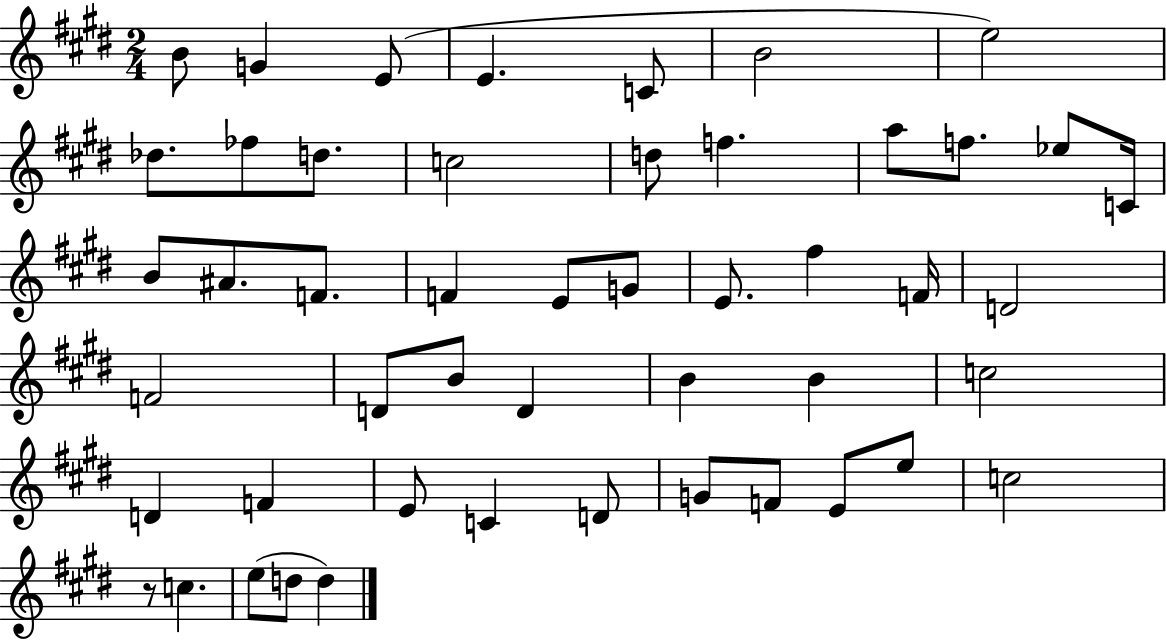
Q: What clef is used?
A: treble